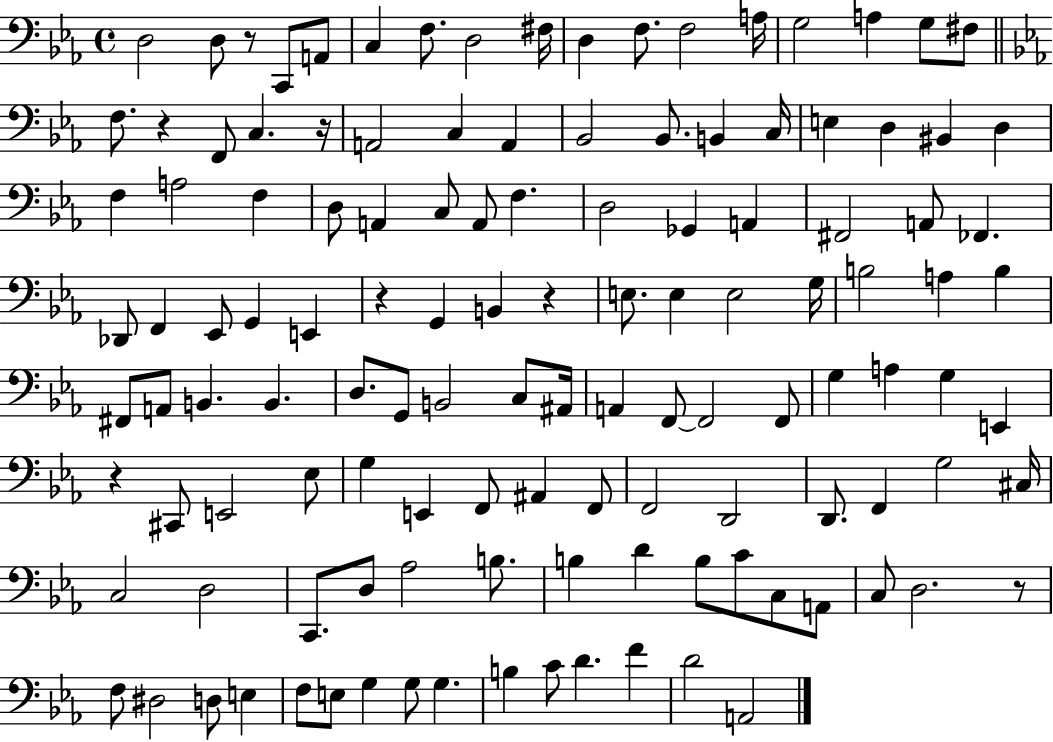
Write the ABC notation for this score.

X:1
T:
M:C
L:1/8
K:Eb clef=bass
D,4 D, z C,, =A,, | C,2 F,3/2 D,4 ^F,/2 | D,2 F,3/2 F,4 =A,/2 | G,4 =A,2 G, ^F, ||
K:Cm clef=bass
F,3/2 z2 F,, C,3 z/2 | =A,,4 C,2 =A,,2 | B,,4 B,,3/2 =B,,2 C,/2 | =E,2 D,2 ^B,,2 D,2 |
F,2 =A,4 F,2 | D, =A,,2 C, =A,, F,3 | D,4 _G,,2 =A,,2 | ^F,,4 =A,, _F,,3 |
_D,, F,,2 E,, G,,2 =E,,2 | z2 G,,2 =B,,2 z2 | =E,3/2 =E,2 =E,4 G,/2 | =B,4 =A,2 =B,2 |
^F,, =A,, =B,,3 =B,,3 | D,3/2 G,, =B,,4 C, ^A,,/2 | =A,,2 F,,- F,,4 F,, | G,2 =A,2 G,2 =E,,2 |
z2 ^C,, =E,,4 _E, | G,2 =E,,2 F,, ^A,,2 F,, | F,,4 D,,4 | D,,3/2 F,,2 G,4 ^C,/2 |
C,4 D,4 | C,,3/2 D, A,4 =B,3/2 | =B,2 D2 =B, C C, =A,, | C, D,6 z |
F, ^D,4 =D, =E,2 | F, =E, G,2 G, G,3 | =B,2 C D3 F2 | D4 =A,,4 |]